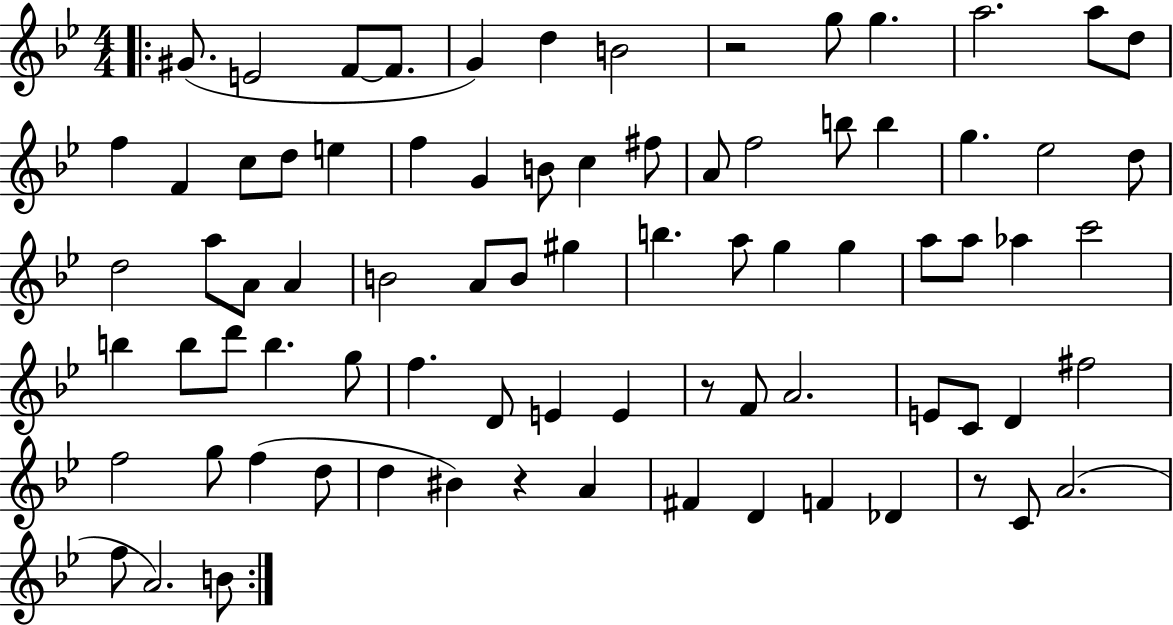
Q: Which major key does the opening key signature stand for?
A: Bb major